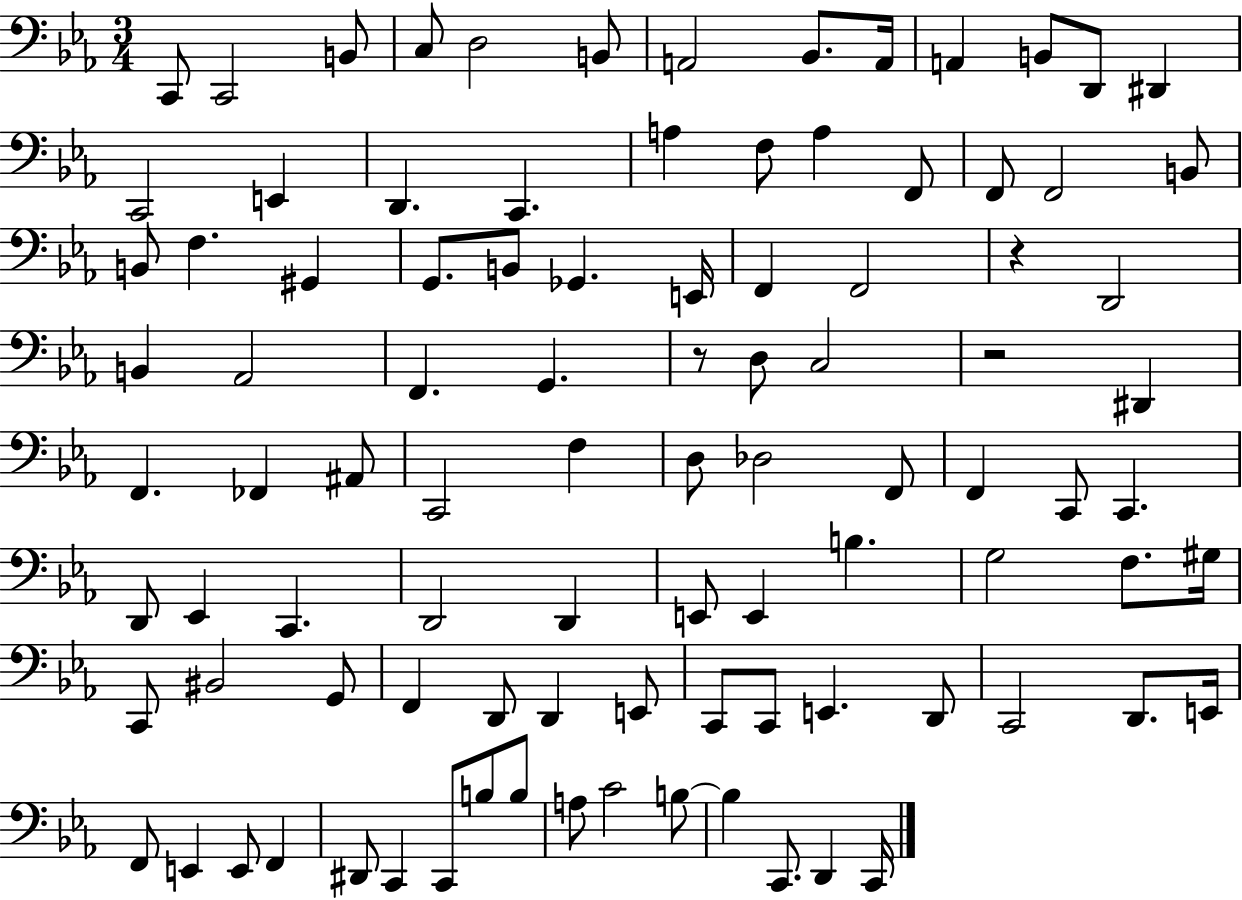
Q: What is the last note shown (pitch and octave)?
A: C2